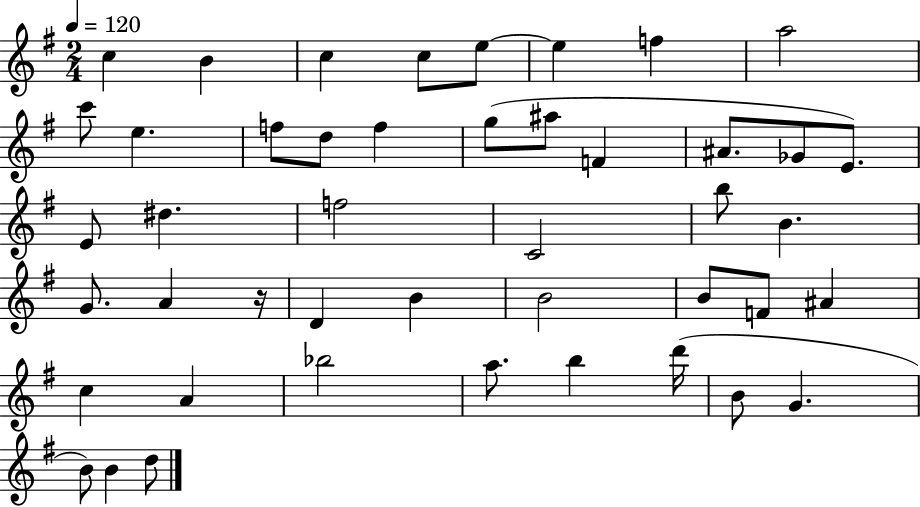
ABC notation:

X:1
T:
M:2/4
L:1/8
Q:1/4=120
K:G
c2 B2 | c2 c e- | e2 =f2 | a4 |
c' e3 | =f d =f2 | (g ^a =F2 | ^A3/2 _G E3/2) |
E ^d3 | =f4 | C4 | b B3 |
G3/2 A2 z/2 | D2 B2 | B4 | B =F ^A2 |
c2 A2 | _b4 | a3/2 b2 (d'/2 | B G3 |
B) B2 d |]